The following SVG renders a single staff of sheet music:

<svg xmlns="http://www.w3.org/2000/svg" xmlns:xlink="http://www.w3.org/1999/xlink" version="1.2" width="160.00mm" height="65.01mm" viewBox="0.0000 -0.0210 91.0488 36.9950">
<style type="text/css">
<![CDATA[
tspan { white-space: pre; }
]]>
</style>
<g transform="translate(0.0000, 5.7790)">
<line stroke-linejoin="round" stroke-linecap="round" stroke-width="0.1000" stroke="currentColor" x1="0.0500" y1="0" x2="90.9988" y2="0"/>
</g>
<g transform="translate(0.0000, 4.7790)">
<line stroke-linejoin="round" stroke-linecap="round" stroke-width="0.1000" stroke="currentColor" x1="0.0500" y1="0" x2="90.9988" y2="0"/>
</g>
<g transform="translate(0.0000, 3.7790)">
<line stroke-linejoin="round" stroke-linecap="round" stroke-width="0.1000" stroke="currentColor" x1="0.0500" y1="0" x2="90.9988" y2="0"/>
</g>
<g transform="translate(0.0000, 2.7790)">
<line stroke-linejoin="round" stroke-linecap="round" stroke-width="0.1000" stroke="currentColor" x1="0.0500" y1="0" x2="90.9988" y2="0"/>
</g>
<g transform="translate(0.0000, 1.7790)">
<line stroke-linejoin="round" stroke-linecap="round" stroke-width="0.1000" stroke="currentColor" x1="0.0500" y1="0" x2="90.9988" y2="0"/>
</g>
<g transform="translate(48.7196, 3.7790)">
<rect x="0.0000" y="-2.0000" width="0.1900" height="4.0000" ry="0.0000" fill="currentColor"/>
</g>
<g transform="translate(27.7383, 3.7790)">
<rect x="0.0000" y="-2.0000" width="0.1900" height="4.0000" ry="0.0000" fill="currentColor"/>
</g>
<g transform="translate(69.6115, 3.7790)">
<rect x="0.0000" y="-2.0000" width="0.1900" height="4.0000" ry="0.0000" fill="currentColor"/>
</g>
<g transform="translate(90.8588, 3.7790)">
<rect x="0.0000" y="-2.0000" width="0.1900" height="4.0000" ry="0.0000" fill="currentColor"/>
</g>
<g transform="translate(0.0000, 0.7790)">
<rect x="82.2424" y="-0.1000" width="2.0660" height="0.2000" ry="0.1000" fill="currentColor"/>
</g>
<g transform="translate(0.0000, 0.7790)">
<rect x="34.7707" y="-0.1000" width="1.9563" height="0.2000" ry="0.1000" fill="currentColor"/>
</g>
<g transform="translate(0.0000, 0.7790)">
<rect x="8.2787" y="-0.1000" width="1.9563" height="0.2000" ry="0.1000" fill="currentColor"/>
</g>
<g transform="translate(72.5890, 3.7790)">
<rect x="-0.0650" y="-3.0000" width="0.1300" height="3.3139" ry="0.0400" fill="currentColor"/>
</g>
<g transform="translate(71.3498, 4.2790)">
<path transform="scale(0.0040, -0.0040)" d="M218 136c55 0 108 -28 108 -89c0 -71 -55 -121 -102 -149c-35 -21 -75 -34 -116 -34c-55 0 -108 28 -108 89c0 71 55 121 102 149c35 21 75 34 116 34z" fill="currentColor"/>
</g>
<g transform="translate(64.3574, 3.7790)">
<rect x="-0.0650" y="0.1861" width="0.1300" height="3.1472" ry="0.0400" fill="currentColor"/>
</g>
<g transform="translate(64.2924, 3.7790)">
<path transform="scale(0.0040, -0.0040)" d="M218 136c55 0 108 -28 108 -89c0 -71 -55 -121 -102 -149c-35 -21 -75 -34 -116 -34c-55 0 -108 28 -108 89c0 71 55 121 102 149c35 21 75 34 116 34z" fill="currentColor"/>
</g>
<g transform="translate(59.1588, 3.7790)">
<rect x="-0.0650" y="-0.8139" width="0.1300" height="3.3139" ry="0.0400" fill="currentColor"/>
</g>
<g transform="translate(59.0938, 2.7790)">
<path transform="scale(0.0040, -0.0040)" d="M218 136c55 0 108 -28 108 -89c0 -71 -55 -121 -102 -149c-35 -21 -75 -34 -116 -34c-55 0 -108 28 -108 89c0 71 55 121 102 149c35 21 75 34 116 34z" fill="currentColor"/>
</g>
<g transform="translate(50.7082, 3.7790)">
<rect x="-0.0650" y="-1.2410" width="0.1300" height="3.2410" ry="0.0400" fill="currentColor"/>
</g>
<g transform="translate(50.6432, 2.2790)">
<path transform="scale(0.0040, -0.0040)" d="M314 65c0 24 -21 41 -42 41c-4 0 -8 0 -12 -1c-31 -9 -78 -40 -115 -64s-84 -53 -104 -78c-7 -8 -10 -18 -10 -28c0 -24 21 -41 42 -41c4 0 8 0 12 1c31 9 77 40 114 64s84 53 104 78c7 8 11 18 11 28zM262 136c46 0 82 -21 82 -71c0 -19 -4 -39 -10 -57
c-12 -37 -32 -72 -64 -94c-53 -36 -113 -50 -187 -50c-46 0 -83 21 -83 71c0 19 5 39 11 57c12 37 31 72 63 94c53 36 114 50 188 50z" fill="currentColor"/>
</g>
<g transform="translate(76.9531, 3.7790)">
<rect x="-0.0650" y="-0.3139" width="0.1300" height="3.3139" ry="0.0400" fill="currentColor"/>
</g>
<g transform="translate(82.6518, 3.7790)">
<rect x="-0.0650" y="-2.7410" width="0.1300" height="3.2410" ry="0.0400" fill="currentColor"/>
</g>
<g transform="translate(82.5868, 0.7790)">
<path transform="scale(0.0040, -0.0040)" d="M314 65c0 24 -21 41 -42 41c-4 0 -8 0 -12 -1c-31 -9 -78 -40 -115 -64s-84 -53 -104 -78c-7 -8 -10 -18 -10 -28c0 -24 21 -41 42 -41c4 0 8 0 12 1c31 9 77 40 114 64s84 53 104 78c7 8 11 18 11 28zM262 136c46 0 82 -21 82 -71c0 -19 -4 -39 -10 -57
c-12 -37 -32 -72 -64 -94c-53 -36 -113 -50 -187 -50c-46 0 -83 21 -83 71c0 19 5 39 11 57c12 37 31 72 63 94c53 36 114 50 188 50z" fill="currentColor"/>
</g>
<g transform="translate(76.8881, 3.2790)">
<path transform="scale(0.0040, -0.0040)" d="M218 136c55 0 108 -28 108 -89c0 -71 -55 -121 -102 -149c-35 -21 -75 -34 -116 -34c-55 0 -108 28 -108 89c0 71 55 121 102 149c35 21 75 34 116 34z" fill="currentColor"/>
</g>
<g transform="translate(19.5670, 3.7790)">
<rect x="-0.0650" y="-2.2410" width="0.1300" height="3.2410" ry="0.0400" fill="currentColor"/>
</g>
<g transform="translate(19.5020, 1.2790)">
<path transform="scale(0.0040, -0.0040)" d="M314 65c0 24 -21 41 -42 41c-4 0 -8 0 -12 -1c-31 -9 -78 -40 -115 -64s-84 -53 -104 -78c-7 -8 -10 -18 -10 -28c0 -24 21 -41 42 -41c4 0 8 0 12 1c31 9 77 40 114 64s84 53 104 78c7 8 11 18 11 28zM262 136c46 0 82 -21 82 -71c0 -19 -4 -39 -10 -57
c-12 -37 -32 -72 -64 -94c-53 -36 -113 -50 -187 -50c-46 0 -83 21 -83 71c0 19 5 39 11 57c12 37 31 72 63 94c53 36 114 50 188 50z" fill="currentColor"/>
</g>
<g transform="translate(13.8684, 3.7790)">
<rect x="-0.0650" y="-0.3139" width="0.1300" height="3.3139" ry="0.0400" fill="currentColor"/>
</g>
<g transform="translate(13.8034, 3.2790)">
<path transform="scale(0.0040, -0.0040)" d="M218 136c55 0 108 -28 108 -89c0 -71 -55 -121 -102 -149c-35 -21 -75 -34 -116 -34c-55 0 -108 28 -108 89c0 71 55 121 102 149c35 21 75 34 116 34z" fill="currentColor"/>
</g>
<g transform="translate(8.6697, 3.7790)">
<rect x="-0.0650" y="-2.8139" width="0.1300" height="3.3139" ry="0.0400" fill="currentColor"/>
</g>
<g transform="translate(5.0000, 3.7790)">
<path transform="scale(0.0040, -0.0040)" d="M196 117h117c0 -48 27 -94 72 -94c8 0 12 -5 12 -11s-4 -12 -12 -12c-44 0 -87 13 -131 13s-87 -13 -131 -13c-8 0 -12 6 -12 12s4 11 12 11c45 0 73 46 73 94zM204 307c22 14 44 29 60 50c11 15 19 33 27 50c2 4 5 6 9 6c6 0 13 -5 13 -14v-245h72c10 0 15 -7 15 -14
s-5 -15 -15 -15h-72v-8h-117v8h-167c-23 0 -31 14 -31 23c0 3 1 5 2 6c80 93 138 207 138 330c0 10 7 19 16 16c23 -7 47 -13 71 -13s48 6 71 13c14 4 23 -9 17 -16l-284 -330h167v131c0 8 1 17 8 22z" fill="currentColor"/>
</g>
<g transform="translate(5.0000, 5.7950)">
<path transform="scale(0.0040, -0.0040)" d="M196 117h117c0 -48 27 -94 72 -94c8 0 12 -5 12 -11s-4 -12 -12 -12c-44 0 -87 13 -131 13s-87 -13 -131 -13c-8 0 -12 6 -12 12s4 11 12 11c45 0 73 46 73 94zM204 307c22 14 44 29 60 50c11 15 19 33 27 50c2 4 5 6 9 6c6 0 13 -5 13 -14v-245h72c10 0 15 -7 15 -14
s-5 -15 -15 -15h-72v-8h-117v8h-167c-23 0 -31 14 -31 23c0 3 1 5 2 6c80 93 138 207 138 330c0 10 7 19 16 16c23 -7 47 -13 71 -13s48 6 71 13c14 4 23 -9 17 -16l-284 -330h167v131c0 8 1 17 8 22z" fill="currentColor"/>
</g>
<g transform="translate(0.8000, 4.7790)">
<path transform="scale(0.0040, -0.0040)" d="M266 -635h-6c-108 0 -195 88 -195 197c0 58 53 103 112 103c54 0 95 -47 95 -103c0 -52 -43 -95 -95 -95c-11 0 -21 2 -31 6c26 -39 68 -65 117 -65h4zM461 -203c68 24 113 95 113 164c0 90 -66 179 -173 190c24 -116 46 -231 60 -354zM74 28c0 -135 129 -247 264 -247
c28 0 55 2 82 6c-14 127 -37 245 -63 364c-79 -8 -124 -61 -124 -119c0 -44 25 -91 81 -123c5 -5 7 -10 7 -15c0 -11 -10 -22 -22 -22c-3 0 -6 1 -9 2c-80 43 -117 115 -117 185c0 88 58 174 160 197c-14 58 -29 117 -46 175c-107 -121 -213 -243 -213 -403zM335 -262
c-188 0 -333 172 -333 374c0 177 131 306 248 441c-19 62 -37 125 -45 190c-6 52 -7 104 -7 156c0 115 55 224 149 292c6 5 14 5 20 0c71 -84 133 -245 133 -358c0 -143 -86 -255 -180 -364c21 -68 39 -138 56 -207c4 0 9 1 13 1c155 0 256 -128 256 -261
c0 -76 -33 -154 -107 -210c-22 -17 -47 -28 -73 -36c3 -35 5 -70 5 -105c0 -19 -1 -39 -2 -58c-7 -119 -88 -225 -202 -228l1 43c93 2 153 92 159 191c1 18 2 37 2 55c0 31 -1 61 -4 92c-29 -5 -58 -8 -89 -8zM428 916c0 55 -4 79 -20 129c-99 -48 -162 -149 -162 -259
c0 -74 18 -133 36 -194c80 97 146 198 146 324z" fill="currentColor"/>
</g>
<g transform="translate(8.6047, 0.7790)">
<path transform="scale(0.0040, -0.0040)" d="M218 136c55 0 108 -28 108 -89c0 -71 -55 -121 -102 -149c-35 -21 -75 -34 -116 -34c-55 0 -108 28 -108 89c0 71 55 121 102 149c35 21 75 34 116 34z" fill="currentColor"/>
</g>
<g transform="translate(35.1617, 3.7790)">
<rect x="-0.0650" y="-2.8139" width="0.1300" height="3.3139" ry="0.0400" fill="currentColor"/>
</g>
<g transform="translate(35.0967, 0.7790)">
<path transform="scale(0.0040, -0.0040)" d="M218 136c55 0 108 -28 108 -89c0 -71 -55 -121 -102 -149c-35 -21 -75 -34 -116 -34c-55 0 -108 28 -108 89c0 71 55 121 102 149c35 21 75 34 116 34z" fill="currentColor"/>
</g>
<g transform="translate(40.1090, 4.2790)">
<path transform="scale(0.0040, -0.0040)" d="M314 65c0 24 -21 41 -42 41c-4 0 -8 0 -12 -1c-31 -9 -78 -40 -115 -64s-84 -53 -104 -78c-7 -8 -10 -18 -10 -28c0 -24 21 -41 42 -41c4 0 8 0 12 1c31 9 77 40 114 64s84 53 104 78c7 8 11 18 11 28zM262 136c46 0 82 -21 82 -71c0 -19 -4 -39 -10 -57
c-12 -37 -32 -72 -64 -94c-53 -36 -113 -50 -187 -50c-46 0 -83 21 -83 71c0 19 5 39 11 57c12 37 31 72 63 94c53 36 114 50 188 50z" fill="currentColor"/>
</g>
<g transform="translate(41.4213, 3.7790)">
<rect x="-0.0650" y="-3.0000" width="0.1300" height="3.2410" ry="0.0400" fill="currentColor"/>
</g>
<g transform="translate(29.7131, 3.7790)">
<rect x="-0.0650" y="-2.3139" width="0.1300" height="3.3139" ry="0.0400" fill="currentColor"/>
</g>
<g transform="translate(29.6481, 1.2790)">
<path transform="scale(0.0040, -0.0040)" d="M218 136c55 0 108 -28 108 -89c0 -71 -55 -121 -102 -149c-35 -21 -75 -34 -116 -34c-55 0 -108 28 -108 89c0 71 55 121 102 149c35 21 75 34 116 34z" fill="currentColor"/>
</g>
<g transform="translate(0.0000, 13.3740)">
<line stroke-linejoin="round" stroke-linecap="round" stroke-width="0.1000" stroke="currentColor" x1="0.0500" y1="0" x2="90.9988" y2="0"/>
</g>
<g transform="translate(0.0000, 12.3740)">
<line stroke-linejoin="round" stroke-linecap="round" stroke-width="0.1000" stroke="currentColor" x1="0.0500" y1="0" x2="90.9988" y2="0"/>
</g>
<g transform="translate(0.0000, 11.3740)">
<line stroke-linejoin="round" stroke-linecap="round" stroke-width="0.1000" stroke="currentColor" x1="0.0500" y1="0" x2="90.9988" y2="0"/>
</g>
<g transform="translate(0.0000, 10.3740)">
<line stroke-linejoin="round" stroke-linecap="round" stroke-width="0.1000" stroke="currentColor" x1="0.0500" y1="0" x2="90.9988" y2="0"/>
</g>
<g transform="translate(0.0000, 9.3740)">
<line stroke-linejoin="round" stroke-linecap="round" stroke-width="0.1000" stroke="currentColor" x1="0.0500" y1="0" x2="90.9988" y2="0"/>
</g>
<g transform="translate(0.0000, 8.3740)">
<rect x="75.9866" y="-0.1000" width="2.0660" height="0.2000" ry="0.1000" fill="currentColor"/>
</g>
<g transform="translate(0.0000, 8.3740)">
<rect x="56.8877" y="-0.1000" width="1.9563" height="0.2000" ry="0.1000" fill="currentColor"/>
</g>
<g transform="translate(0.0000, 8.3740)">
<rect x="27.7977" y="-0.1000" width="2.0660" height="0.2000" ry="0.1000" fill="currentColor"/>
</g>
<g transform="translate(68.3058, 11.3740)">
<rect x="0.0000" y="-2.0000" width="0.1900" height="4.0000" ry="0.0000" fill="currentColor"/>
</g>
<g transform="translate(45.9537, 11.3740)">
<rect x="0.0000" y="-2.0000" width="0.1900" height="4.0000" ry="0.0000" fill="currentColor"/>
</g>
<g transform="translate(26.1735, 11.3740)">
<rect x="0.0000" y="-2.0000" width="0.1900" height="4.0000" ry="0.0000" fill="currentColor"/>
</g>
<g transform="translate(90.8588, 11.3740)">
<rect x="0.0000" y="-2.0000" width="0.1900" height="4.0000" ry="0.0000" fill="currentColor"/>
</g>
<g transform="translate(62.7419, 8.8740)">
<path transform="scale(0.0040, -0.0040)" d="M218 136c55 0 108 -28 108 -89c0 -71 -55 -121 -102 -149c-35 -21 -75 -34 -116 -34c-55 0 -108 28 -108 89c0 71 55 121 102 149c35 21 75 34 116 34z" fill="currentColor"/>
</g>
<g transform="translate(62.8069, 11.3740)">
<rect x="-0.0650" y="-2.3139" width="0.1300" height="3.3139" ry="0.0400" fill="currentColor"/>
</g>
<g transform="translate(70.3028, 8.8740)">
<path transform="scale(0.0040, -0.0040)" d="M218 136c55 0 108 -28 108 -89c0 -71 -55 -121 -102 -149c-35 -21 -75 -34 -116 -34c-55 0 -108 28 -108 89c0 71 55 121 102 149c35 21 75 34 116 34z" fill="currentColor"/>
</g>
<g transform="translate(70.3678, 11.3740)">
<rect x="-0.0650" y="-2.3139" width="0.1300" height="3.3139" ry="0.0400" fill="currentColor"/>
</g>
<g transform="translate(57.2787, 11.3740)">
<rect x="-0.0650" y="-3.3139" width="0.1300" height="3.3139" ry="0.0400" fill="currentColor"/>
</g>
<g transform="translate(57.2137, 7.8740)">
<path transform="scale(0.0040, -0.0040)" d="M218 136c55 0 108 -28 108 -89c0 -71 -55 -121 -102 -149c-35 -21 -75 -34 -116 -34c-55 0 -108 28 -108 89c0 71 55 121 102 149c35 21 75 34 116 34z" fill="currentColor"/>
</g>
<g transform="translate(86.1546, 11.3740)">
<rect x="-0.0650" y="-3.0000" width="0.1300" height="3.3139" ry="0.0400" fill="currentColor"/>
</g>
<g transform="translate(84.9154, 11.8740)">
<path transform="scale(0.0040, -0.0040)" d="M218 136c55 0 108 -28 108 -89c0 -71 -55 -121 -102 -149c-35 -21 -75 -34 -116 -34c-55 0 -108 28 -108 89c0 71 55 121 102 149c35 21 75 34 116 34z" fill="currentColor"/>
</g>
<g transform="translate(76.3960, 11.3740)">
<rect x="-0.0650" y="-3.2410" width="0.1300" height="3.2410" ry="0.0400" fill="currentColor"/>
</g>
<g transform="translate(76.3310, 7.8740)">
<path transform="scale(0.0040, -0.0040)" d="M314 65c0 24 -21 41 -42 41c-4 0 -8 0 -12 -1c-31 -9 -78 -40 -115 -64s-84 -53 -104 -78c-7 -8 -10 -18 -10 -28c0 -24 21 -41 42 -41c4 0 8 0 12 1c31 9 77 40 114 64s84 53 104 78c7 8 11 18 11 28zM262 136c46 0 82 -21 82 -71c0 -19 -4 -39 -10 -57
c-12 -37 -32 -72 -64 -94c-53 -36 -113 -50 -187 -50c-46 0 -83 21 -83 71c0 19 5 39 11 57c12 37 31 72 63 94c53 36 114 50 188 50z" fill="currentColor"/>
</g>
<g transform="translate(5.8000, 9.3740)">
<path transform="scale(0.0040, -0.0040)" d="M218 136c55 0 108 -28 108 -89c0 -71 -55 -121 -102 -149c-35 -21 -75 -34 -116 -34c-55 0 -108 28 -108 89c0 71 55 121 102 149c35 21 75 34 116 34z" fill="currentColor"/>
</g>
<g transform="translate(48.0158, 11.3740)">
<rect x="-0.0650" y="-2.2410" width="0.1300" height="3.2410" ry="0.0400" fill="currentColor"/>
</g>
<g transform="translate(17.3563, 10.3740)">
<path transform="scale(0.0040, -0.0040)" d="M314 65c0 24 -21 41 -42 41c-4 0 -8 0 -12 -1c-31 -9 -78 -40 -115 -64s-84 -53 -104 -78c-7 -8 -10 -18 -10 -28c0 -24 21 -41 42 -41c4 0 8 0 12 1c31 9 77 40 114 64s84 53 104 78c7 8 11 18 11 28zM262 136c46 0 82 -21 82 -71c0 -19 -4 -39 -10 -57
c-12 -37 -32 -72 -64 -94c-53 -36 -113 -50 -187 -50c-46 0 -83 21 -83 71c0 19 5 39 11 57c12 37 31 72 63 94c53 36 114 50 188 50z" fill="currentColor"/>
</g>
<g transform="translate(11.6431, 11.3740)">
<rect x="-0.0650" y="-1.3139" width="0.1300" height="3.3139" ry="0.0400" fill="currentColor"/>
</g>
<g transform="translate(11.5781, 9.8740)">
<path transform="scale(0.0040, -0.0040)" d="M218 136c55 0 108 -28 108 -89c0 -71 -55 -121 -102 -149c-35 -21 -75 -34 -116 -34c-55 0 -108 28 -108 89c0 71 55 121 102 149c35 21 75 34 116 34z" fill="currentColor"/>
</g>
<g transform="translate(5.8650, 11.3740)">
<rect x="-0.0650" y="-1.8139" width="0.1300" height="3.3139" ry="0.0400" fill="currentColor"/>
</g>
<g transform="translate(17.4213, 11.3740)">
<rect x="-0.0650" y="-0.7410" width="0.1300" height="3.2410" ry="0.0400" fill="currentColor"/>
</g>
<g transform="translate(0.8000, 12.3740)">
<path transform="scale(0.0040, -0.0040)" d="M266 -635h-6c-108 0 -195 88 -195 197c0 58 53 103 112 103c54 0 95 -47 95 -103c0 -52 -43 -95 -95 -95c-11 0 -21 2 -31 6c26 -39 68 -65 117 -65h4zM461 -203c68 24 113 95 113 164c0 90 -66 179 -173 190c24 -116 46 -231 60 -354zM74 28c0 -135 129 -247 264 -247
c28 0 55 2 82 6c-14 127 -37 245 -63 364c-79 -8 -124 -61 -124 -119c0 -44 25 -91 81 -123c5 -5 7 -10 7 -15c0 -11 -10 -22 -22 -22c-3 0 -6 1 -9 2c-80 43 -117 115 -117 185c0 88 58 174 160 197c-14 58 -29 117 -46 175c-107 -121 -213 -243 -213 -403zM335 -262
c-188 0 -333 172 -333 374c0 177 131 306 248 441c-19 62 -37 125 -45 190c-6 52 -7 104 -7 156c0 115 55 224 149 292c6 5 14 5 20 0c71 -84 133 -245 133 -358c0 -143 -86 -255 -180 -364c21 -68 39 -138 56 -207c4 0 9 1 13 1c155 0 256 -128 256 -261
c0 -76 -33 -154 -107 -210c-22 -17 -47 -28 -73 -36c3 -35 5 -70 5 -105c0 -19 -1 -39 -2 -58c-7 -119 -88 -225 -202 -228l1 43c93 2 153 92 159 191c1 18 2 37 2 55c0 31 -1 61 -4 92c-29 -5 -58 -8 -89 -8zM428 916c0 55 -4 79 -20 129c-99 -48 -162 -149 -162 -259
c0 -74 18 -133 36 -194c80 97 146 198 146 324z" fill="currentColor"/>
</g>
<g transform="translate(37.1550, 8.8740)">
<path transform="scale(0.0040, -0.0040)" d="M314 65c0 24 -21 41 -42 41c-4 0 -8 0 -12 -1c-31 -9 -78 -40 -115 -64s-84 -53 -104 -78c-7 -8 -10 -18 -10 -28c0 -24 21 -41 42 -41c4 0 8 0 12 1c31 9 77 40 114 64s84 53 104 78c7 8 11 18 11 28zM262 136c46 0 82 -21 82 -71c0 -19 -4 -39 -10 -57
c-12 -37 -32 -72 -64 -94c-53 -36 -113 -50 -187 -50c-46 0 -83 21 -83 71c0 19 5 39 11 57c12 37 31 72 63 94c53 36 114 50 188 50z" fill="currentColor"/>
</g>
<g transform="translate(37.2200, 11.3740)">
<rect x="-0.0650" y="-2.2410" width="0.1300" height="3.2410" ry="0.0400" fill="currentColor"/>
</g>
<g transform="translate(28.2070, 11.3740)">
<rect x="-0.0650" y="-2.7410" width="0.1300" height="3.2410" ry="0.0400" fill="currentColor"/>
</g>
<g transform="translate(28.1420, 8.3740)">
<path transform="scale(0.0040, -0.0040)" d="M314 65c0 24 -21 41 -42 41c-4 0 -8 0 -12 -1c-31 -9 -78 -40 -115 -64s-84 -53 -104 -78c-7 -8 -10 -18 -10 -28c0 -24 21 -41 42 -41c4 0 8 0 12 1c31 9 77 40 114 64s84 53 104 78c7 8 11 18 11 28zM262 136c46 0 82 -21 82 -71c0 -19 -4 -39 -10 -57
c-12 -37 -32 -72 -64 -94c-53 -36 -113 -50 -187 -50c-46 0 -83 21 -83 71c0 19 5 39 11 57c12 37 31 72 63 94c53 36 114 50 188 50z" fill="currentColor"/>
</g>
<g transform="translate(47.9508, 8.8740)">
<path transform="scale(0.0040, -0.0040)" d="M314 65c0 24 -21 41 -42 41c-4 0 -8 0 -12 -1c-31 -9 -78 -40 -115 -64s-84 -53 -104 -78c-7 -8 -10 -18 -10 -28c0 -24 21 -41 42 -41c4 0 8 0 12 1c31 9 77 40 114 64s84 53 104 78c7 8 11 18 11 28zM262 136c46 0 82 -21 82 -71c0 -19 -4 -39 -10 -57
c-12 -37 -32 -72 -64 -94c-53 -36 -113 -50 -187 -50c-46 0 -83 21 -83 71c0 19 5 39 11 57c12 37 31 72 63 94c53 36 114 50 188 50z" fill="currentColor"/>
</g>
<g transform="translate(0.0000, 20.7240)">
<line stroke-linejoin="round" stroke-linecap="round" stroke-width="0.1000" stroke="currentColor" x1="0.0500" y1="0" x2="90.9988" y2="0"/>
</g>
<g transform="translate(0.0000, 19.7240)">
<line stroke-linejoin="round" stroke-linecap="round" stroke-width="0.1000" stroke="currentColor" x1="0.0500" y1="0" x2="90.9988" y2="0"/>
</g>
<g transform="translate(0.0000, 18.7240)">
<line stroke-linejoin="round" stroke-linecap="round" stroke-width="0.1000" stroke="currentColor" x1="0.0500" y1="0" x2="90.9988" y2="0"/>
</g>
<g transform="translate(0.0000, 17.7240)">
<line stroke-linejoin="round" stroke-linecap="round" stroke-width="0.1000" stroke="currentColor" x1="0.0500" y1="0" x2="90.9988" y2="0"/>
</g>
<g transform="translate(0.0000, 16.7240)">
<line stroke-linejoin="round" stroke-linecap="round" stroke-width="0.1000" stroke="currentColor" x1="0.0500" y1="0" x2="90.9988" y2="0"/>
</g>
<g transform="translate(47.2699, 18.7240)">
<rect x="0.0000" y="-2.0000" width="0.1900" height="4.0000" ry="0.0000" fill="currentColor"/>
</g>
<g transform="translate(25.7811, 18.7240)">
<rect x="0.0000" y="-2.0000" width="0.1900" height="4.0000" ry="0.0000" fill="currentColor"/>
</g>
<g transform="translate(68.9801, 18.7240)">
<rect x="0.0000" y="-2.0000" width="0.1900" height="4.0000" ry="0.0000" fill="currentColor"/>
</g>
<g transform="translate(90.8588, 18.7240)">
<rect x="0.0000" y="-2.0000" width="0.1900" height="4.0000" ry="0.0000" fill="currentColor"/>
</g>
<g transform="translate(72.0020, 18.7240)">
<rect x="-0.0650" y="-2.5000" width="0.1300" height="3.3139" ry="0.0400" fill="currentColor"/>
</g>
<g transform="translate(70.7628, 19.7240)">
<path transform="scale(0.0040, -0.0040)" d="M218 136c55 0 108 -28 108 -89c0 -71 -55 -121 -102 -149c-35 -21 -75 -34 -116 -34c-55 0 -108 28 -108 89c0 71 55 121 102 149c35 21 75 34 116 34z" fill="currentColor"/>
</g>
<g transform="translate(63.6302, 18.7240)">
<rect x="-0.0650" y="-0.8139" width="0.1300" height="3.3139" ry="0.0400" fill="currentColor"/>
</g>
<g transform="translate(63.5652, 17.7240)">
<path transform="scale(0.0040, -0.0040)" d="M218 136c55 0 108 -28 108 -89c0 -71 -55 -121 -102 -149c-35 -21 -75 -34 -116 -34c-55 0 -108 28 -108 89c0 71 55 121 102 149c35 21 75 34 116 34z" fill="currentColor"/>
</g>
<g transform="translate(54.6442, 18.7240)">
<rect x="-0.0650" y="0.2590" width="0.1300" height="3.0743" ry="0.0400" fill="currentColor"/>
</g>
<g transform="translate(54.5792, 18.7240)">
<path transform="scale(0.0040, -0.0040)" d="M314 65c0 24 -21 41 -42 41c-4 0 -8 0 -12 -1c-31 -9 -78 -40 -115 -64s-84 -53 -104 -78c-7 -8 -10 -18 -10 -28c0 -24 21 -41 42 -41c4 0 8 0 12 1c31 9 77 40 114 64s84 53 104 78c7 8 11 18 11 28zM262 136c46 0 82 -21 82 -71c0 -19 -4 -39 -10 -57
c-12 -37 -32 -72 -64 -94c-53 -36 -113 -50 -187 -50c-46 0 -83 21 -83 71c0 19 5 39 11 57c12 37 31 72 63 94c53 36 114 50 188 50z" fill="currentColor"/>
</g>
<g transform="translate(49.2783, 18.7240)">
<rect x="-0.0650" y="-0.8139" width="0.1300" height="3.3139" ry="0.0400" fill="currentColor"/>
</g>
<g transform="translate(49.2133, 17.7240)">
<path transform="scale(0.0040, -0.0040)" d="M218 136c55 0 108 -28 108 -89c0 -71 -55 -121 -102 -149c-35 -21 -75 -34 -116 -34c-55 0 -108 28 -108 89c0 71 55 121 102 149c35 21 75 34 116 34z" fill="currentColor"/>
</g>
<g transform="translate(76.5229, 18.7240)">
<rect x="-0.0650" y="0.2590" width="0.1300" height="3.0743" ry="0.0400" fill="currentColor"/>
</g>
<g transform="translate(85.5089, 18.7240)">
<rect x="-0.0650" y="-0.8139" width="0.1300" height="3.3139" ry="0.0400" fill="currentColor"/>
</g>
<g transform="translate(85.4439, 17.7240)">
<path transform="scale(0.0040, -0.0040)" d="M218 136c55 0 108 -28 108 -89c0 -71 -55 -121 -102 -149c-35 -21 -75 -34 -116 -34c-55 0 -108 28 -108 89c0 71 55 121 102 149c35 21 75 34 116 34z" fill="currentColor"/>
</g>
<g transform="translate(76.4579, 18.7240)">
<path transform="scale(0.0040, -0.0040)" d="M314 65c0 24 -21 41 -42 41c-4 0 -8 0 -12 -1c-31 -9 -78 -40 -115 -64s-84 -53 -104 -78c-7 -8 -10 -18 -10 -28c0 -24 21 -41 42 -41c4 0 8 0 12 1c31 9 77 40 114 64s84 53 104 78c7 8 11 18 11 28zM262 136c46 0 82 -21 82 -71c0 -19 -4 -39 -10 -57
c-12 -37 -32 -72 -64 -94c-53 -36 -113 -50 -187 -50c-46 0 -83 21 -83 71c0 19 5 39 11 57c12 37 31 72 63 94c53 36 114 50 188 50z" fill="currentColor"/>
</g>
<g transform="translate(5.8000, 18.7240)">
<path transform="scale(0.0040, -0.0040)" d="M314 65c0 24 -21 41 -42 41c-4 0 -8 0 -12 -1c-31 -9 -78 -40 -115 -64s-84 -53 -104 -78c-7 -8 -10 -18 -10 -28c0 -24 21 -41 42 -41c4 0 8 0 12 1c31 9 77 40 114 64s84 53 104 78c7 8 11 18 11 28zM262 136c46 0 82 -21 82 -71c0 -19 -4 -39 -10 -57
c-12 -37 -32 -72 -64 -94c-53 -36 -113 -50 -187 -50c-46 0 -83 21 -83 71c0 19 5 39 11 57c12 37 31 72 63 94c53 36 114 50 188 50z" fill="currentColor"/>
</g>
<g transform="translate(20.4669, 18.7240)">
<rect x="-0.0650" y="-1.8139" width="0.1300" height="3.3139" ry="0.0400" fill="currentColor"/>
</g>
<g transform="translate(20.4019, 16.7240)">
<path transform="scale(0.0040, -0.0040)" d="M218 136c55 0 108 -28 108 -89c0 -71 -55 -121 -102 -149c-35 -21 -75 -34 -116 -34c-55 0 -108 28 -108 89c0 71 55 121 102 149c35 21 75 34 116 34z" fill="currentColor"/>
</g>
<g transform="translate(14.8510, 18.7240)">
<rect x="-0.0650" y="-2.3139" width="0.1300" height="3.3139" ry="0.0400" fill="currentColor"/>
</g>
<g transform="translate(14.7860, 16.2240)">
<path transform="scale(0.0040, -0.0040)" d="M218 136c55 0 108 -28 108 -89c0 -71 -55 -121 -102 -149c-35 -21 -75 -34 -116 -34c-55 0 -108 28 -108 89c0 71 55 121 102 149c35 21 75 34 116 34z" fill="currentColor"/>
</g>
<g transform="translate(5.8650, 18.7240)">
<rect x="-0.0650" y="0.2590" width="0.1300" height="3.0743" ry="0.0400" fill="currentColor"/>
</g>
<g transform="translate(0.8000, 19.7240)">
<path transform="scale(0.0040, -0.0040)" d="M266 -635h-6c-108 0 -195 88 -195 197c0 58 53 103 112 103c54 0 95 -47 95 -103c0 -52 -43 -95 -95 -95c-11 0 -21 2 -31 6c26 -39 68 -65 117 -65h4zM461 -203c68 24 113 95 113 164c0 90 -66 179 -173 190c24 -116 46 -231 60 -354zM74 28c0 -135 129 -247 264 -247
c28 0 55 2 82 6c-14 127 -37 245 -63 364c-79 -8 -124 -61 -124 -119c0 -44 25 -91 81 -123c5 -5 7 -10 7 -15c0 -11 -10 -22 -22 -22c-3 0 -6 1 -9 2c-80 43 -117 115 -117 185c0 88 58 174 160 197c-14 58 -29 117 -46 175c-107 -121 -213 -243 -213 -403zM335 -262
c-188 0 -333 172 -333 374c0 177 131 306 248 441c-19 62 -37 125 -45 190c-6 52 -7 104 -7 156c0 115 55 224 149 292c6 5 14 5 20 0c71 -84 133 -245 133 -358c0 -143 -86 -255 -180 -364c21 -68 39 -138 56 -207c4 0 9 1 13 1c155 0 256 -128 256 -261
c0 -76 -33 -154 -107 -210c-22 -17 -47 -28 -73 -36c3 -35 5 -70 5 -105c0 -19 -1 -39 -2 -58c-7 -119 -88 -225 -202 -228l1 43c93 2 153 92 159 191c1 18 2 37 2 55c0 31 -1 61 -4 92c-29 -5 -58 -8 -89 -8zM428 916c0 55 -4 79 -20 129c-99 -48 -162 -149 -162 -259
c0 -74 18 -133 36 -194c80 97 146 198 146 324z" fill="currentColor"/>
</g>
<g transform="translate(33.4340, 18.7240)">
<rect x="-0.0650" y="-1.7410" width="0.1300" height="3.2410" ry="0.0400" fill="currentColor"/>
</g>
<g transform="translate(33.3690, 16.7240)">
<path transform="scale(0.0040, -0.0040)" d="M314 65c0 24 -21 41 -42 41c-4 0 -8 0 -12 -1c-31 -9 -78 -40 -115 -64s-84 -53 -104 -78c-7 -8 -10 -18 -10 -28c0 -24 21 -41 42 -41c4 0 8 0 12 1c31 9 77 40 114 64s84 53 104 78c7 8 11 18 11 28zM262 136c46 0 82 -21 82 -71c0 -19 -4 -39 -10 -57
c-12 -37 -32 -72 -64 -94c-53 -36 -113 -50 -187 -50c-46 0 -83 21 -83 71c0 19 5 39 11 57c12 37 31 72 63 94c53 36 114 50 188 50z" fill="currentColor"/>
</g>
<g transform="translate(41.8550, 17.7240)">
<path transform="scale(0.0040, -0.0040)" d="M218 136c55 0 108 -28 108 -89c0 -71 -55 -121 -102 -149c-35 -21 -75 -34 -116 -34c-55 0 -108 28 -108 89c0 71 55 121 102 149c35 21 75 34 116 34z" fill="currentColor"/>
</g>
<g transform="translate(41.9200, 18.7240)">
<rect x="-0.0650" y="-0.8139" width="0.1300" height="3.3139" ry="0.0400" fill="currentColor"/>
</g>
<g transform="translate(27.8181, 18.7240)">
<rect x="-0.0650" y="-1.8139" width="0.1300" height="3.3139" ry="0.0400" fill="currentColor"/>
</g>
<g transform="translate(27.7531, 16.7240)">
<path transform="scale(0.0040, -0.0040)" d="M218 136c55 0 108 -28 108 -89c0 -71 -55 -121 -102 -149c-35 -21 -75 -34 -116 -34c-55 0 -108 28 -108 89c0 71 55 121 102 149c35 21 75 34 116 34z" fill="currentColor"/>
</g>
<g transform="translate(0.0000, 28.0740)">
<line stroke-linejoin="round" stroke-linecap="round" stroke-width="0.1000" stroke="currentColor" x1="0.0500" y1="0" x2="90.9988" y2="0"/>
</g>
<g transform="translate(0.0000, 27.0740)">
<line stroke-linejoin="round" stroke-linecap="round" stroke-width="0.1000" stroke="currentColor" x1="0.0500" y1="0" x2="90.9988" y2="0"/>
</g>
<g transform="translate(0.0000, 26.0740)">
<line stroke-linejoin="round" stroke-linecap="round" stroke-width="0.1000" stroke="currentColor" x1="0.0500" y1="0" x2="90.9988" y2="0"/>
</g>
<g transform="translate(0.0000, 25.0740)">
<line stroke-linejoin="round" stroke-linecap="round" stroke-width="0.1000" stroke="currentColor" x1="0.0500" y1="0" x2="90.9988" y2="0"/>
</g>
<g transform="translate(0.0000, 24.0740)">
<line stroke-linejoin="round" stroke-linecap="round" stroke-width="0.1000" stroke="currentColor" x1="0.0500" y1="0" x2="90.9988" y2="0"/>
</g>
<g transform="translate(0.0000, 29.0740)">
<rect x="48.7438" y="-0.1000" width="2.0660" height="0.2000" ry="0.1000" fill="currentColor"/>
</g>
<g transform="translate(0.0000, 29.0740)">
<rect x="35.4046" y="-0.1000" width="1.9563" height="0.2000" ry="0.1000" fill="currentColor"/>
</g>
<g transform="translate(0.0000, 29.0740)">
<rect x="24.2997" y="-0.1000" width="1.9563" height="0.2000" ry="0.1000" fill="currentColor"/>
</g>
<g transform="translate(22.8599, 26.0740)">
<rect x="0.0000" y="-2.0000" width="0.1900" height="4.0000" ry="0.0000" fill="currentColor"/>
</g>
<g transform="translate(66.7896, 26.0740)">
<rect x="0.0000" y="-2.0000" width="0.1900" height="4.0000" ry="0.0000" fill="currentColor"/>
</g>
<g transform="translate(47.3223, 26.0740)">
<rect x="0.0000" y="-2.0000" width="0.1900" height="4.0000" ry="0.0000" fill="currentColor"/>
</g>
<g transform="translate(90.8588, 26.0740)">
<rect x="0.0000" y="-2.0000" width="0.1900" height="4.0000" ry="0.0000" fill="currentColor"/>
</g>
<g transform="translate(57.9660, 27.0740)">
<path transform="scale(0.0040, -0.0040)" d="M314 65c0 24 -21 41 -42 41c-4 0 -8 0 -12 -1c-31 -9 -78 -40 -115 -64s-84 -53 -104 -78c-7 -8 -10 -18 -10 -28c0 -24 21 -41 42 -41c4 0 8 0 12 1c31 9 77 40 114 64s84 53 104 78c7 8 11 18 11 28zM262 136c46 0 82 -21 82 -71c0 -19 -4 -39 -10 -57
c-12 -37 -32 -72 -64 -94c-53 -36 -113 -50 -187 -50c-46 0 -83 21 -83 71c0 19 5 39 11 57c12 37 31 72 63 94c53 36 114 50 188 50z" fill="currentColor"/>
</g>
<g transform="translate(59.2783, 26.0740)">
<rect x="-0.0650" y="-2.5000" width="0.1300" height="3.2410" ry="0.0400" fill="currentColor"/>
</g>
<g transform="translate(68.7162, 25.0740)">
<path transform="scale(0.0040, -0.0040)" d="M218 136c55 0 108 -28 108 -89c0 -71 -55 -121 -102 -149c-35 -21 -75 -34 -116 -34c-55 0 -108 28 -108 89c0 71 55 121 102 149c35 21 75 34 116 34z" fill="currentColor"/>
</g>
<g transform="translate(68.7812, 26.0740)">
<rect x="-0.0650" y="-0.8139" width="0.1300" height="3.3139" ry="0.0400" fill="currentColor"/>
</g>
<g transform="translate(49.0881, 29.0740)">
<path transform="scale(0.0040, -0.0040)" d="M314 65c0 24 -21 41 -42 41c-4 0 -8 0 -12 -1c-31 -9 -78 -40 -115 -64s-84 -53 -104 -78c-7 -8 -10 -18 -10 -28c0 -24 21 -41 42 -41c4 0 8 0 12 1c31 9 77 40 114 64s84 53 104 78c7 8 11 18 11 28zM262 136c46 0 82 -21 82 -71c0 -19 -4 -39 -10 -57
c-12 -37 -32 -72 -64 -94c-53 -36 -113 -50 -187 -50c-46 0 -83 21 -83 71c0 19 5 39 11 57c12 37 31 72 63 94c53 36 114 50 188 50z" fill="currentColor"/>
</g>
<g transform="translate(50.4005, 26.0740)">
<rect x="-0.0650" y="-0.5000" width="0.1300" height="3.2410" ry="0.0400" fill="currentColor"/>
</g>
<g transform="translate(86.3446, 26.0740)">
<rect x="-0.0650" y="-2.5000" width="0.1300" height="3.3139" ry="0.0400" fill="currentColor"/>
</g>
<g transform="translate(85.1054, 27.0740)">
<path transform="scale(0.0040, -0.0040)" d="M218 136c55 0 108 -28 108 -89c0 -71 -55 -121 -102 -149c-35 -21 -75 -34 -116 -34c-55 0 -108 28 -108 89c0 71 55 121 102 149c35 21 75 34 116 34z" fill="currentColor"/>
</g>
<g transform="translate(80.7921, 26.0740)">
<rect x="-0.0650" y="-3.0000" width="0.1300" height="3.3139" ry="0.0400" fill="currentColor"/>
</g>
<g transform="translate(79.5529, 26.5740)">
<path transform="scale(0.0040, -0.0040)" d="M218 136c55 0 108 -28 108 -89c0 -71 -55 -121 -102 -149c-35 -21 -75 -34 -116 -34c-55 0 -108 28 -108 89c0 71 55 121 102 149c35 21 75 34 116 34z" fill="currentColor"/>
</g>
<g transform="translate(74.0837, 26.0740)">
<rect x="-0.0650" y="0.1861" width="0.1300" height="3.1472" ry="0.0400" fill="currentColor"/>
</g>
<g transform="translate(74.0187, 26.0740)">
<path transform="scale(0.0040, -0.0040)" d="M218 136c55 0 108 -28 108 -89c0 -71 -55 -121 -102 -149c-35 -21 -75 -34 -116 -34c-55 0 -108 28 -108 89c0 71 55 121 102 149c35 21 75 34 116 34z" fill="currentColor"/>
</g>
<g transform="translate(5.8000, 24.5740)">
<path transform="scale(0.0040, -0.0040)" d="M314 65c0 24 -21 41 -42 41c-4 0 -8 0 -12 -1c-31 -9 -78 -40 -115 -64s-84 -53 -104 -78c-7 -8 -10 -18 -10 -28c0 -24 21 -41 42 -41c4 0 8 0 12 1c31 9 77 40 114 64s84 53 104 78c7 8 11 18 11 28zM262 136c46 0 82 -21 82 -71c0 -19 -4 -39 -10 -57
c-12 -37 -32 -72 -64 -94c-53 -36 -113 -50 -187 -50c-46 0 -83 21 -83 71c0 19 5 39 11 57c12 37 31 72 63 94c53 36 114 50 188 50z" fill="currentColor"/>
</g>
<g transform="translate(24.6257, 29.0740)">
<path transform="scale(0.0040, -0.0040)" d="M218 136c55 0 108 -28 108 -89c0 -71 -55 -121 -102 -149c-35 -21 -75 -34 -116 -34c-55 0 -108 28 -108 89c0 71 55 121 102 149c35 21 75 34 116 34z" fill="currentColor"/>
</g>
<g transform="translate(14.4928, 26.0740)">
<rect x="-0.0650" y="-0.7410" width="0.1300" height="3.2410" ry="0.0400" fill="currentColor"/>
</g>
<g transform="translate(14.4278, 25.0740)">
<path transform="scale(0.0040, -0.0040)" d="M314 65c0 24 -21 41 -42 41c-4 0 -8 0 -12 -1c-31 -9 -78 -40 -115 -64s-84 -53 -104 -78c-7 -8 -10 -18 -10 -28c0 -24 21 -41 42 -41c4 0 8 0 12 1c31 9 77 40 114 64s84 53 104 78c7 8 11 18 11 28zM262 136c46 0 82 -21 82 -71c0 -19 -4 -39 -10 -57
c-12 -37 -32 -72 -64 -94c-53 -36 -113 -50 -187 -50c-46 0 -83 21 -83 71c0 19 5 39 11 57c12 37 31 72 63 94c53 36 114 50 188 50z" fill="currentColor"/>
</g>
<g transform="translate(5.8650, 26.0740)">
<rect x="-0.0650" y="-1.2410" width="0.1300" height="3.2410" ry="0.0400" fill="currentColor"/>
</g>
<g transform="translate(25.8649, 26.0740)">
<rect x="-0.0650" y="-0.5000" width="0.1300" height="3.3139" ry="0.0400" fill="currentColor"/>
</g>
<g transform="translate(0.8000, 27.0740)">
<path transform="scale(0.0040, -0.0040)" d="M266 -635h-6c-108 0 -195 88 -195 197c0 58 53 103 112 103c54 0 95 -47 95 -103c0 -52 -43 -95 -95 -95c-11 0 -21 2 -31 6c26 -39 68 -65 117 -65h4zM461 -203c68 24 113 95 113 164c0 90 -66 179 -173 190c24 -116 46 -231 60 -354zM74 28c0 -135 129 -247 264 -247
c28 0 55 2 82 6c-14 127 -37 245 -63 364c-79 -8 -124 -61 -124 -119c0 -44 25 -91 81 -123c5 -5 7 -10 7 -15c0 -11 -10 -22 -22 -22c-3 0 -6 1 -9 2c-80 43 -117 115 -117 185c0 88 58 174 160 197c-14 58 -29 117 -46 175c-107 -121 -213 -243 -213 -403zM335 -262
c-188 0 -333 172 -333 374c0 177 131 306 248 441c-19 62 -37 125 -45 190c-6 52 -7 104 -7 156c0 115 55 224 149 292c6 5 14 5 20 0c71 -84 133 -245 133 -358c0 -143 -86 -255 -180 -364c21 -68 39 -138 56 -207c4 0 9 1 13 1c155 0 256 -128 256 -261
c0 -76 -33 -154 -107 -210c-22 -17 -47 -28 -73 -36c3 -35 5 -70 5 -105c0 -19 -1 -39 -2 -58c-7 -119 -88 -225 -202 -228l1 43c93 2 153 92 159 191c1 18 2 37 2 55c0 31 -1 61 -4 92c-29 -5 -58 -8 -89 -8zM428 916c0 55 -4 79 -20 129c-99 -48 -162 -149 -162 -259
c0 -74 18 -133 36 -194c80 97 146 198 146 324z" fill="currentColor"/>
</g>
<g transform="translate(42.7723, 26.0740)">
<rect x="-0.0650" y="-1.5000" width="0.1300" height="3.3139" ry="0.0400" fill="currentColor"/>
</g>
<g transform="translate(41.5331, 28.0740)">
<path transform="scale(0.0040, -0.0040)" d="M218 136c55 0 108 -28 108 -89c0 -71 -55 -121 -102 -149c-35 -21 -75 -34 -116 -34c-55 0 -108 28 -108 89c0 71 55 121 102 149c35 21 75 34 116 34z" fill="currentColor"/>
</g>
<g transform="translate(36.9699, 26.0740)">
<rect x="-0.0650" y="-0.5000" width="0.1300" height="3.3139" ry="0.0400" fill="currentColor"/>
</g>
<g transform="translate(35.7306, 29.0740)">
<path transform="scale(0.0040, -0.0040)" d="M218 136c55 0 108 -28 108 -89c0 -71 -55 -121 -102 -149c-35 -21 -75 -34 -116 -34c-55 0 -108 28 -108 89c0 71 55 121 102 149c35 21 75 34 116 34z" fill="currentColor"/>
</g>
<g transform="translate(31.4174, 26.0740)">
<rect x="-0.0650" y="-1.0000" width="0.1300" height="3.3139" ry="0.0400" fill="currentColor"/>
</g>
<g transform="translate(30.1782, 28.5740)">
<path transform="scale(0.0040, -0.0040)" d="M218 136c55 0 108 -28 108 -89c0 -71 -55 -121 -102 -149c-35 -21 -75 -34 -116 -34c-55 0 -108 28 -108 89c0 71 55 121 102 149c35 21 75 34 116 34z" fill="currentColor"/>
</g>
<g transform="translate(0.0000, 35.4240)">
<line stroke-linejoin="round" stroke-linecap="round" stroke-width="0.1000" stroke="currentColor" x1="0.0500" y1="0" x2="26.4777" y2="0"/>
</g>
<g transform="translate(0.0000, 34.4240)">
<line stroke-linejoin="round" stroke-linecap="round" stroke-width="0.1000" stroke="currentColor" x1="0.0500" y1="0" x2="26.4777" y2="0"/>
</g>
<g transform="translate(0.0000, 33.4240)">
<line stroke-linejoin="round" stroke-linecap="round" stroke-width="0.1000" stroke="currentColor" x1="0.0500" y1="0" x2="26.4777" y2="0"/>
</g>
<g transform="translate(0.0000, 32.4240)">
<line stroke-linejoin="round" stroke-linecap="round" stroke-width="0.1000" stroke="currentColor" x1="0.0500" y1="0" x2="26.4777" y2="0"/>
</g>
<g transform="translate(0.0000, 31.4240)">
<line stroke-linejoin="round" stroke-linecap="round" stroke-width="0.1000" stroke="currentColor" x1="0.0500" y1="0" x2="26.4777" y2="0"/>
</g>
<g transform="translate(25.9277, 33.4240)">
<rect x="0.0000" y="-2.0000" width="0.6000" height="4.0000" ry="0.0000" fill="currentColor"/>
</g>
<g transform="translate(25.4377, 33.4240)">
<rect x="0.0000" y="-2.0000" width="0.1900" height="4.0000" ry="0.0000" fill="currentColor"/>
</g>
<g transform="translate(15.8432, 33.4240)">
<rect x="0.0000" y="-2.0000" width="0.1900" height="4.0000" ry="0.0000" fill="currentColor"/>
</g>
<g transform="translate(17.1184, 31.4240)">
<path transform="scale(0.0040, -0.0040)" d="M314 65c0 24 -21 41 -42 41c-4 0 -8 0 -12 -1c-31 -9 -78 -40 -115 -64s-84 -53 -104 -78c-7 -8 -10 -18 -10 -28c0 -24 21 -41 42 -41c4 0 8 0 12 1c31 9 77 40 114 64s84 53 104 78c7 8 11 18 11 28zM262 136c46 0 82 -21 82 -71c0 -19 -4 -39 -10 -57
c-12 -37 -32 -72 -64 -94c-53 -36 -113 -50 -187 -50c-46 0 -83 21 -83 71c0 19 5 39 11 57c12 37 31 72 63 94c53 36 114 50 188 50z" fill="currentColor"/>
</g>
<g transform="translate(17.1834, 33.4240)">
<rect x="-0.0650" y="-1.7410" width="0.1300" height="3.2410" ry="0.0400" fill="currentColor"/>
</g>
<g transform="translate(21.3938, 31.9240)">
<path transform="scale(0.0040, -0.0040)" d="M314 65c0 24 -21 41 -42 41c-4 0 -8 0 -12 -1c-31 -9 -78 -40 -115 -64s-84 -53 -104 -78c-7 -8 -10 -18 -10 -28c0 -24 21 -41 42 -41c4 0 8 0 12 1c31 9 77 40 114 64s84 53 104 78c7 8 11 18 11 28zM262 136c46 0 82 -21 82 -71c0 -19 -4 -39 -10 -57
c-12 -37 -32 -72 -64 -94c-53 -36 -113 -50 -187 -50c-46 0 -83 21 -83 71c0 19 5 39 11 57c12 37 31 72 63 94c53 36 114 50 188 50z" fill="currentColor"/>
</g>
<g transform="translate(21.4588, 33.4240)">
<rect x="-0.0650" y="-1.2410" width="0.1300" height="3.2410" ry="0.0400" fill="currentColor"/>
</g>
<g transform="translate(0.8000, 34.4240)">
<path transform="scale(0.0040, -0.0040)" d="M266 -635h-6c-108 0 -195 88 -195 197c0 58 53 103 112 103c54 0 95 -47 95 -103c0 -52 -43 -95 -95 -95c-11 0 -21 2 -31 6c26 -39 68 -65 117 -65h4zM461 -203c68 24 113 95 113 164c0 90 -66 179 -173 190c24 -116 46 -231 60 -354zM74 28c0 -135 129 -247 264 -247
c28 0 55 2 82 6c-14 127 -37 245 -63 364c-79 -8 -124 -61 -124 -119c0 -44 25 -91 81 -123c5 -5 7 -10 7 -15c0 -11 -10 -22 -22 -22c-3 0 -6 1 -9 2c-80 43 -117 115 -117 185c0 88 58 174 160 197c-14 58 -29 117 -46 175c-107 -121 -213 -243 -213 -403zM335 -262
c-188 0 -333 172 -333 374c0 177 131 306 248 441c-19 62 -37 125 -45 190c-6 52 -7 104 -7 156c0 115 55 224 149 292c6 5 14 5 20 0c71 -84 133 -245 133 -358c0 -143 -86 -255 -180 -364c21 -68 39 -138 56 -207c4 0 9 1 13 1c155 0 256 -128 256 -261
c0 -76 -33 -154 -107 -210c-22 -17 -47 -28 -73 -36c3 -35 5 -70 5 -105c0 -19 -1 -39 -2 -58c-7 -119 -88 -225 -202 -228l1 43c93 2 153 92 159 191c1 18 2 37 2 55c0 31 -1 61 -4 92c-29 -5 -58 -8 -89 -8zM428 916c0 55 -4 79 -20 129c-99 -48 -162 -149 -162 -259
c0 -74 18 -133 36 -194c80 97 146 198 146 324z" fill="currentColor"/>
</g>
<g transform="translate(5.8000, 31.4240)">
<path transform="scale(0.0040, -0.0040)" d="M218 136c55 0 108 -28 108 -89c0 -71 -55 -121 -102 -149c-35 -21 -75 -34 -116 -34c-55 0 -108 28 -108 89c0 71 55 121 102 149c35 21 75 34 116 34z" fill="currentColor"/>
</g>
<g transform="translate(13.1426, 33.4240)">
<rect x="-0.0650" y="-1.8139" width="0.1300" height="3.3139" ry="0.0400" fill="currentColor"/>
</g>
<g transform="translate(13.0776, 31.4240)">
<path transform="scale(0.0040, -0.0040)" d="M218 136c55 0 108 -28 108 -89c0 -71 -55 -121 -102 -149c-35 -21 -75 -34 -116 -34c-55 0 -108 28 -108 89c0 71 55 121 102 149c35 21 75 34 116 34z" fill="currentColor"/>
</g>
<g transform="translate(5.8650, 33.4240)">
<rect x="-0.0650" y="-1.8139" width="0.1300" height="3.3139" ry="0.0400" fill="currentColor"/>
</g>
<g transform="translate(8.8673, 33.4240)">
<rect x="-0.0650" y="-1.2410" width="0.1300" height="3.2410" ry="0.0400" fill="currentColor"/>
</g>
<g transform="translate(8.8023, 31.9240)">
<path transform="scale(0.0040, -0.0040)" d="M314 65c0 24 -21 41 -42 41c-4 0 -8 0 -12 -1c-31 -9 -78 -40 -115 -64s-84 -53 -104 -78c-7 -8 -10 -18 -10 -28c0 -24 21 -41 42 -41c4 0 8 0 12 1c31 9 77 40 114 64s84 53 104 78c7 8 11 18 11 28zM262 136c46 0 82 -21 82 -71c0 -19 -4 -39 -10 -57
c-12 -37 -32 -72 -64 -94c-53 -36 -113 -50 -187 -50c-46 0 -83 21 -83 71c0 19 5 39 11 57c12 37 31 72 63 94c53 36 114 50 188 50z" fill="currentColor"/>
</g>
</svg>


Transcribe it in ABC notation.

X:1
T:
M:4/4
L:1/8
K:C
a2 c2 g4 | g2 a2 A4 | e4 d2 B2 | A2 c2 a4 |
f2 e2 d4 | a4 g4 | g4 b2 g2 | g2 b4 A2 |
B4 g2 f2 | f2 f4 d2 | d2 B4 d2 | G2 B4 d2 |
e4 d4 | C2 D2 C2 E2 | C4 G4 | d2 B2 A2 G2 |
f2 e4 f2 | f4 e4 |]